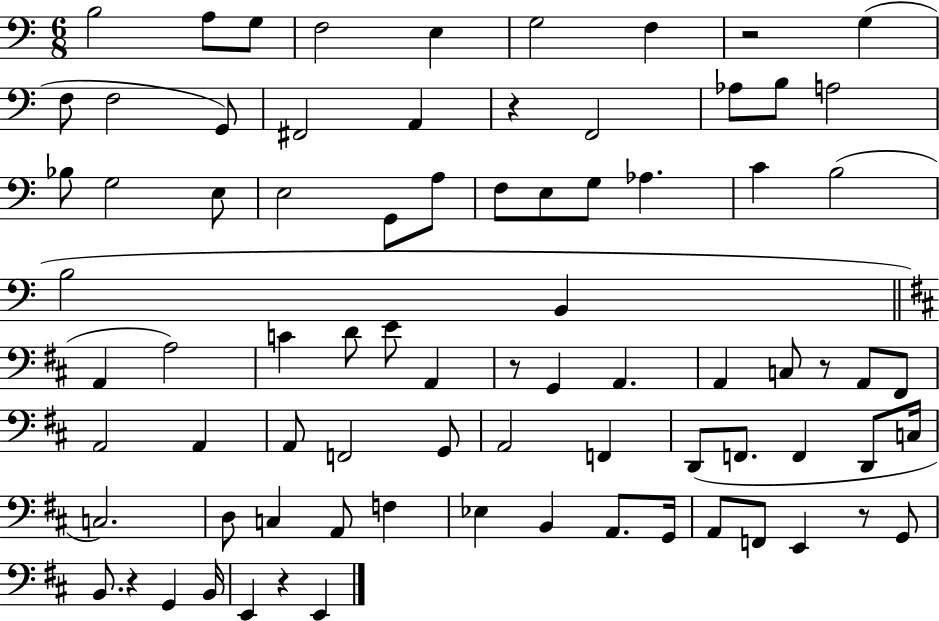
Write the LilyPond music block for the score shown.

{
  \clef bass
  \numericTimeSignature
  \time 6/8
  \key c \major
  b2 a8 g8 | f2 e4 | g2 f4 | r2 g4( | \break f8 f2 g,8) | fis,2 a,4 | r4 f,2 | aes8 b8 a2 | \break bes8 g2 e8 | e2 g,8 a8 | f8 e8 g8 aes4. | c'4 b2( | \break b2 b,4 | \bar "||" \break \key b \minor a,4 a2) | c'4 d'8 e'8 a,4 | r8 g,4 a,4. | a,4 c8 r8 a,8 fis,8 | \break a,2 a,4 | a,8 f,2 g,8 | a,2 f,4 | d,8( f,8. f,4 d,8 c16 | \break c2.) | d8 c4 a,8 f4 | ees4 b,4 a,8. g,16 | a,8 f,8 e,4 r8 g,8 | \break b,8. r4 g,4 b,16 | e,4 r4 e,4 | \bar "|."
}